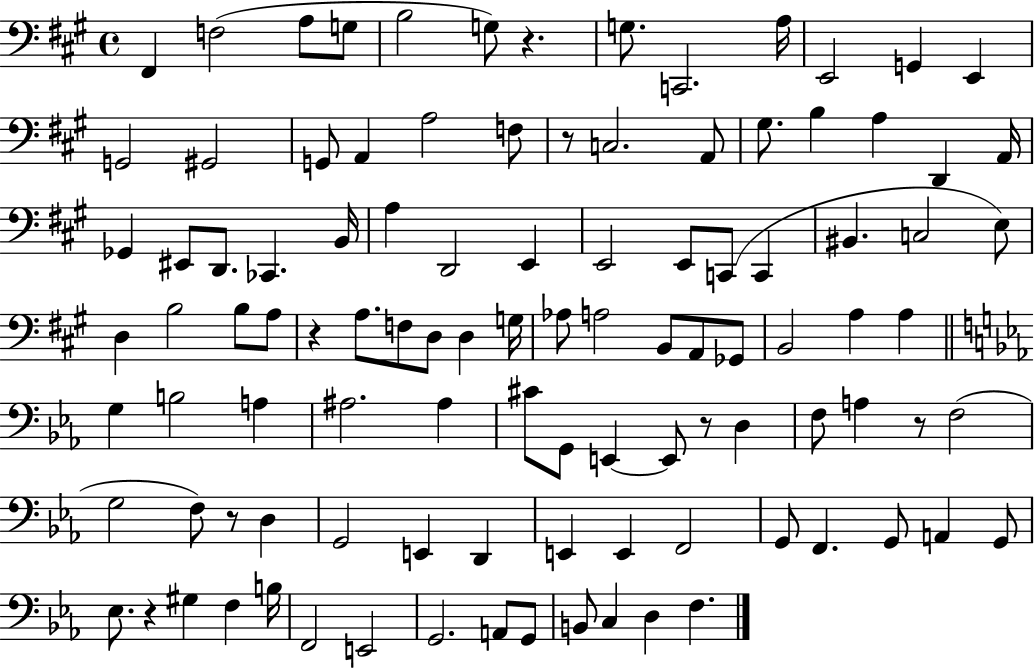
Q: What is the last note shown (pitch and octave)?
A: F3